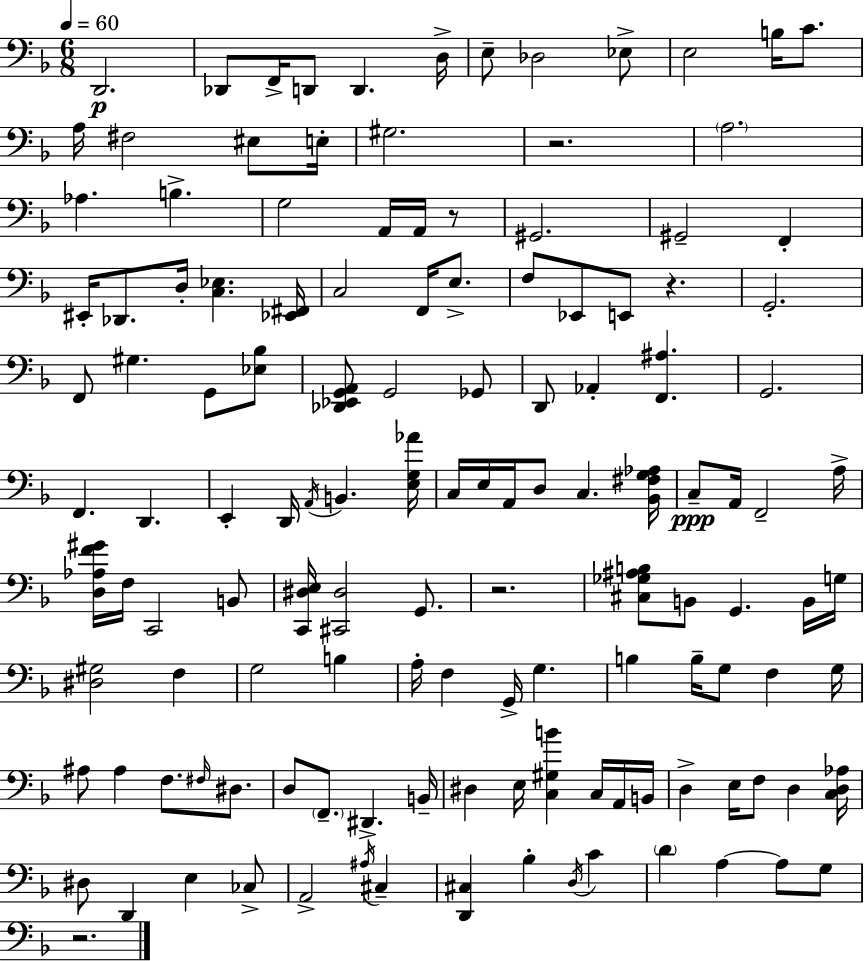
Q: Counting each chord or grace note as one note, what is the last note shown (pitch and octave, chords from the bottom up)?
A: G3